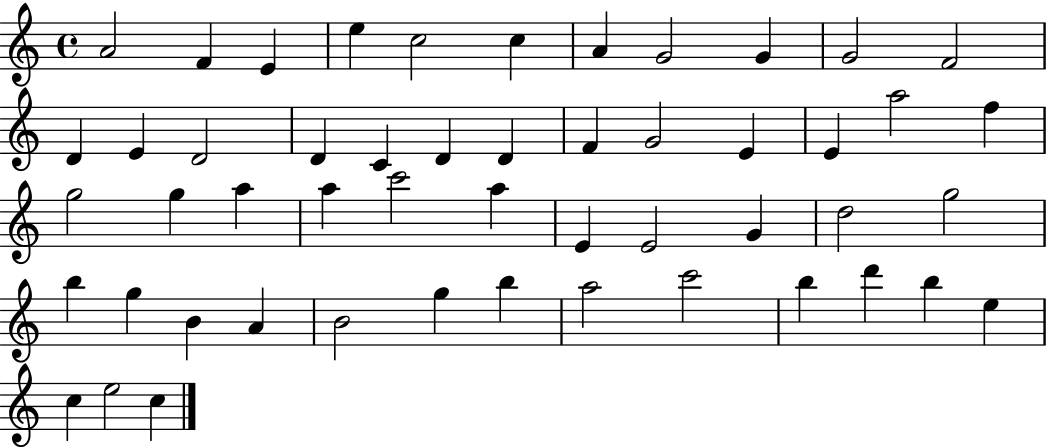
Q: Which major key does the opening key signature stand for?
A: C major